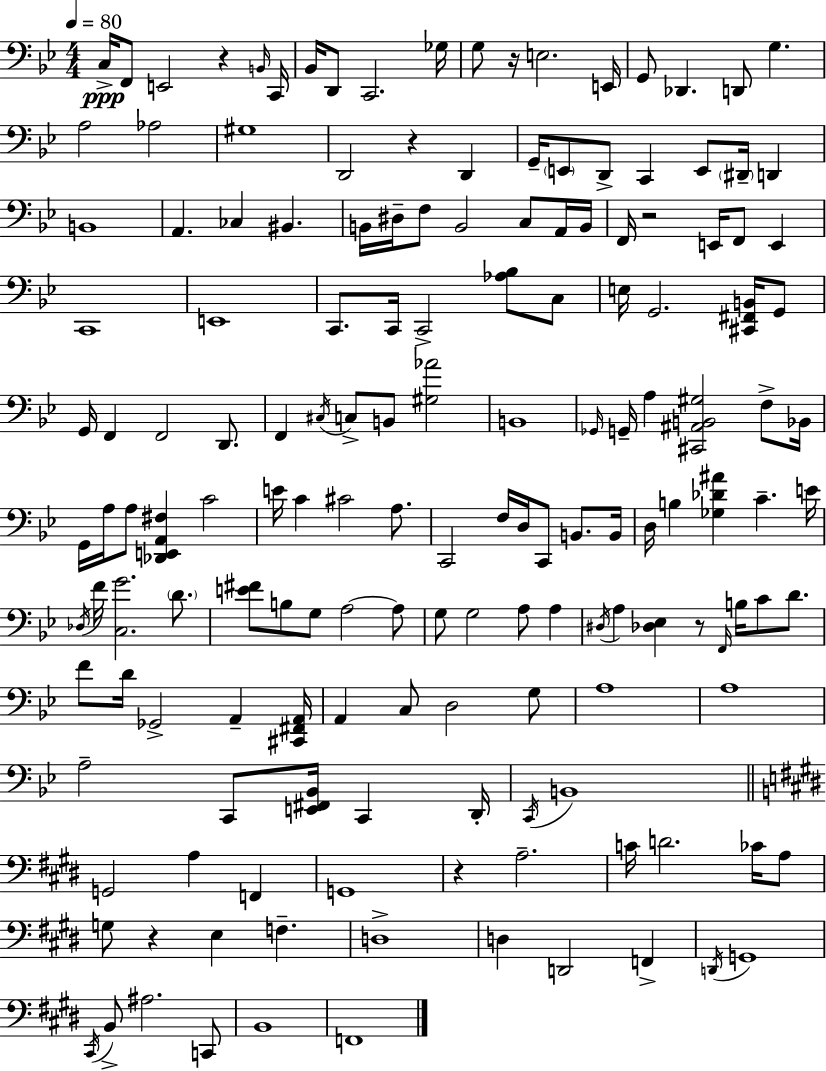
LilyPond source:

{
  \clef bass
  \numericTimeSignature
  \time 4/4
  \key g \minor
  \tempo 4 = 80
  c16->\ppp f,8 e,2 r4 \grace { b,16 } c,16 | bes,16 d,8 c,2. ges16 | g8 r16 e2. e,16 | g,8 des,4. d,8 g4. | \break a2 aes2 | gis1 | d,2 r4 d,4 | g,16-- \parenthesize e,8 d,8-> c,4 e,8 \parenthesize dis,16-- d,4 | \break b,1 | a,4. ces4 bis,4. | b,16 dis16-- f8 b,2 c8 a,16 b,16 | f,16 r2 e,16 f,8 e,4 | \break c,1 | e,1 | c,8. c,16 c,2-> <aes bes>8 c8 | e16 g,2. <cis, fis, b,>16 g,8 | \break g,16 f,4 f,2 d,8. | f,4 \acciaccatura { cis16 } c8-> b,8 <gis aes'>2 | b,1 | \grace { ges,16 } g,16-- a4 <cis, ais, b, gis>2 f8-> bes,16 | \break g,16 a16 a8 <des, e, a, fis>4 c'2 | e'16 c'4 cis'2 a8. | c,2 f16 d16 c,8 b,8. b,16 | d16 b4 <ges des' ais'>4 c'4.-- e'16 | \break \acciaccatura { des16 } f'16 <c g'>2. \parenthesize d'8. | <e' fis'>8 b8 g8 a2~ a8 | g8 g2 a8 a4 | \acciaccatura { dis16 } a4 <des ees>4 r8 \grace { f,16 } b16 c'8 d'8. | \break f'8 d'16 ges,2-> a,4-- <cis, fis, a,>16 | a,4 c8 d2 g8 | a1 | a1 | \break a2-- c,8 <e, fis, bes,>16 c,4 d,16-. | \acciaccatura { c,16 } b,1 | \bar "||" \break \key e \major g,2 a4 f,4 | g,1 | r4 a2.-- | c'16 d'2. ces'16 a8 | \break g8 r4 e4 f4.-- | d1-> | d4 d,2 f,4-> | \acciaccatura { d,16 } g,1 | \break \acciaccatura { cis,16 } b,8-> ais2. c,8 | b,1 | f,1 | \bar "|."
}